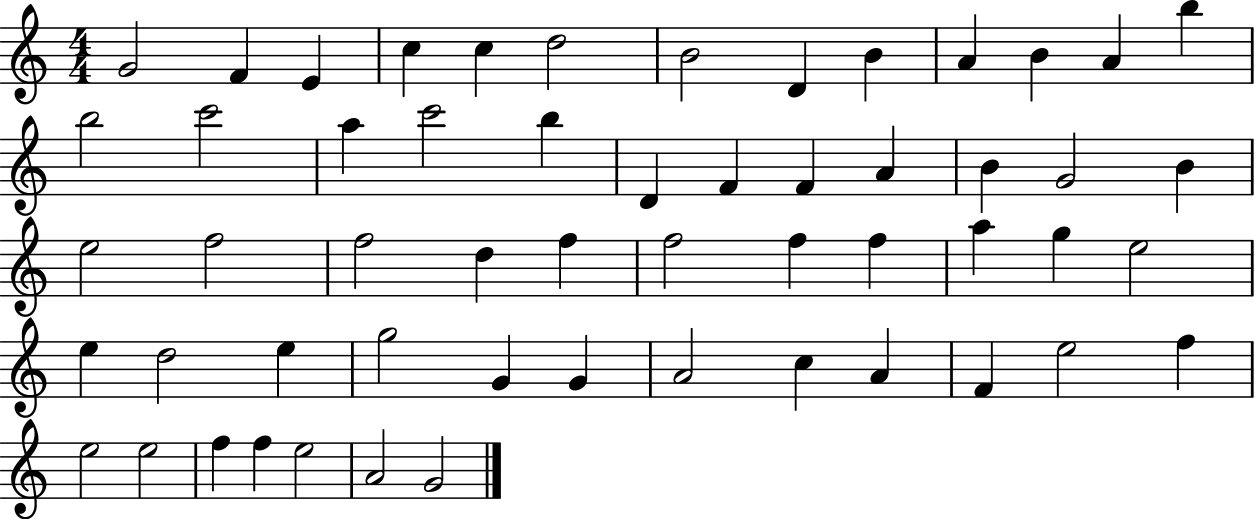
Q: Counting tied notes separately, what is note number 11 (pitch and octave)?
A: B4